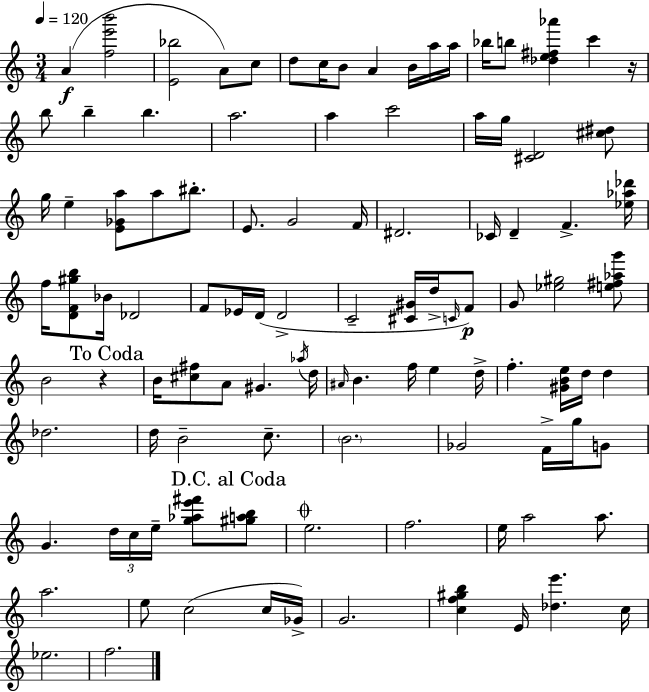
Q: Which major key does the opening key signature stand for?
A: C major